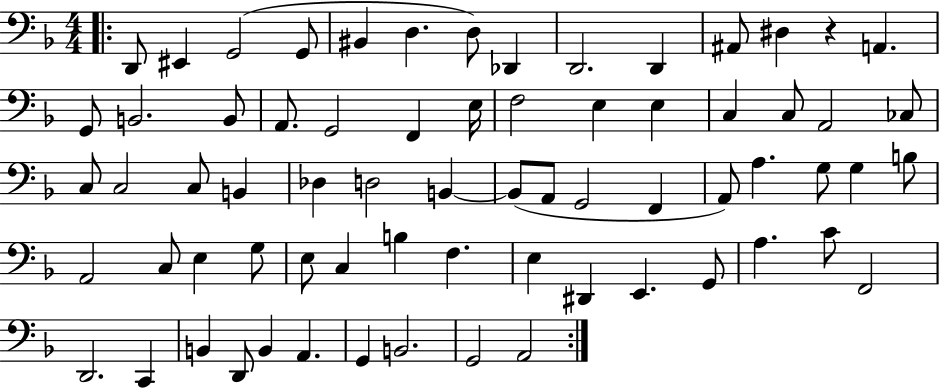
D2/e E#2/q G2/h G2/e B#2/q D3/q. D3/e Db2/q D2/h. D2/q A#2/e D#3/q R/q A2/q. G2/e B2/h. B2/e A2/e. G2/h F2/q E3/s F3/h E3/q E3/q C3/q C3/e A2/h Cb3/e C3/e C3/h C3/e B2/q Db3/q D3/h B2/q B2/e A2/e G2/h F2/q A2/e A3/q. G3/e G3/q B3/e A2/h C3/e E3/q G3/e E3/e C3/q B3/q F3/q. E3/q D#2/q E2/q. G2/e A3/q. C4/e F2/h D2/h. C2/q B2/q D2/e B2/q A2/q. G2/q B2/h. G2/h A2/h